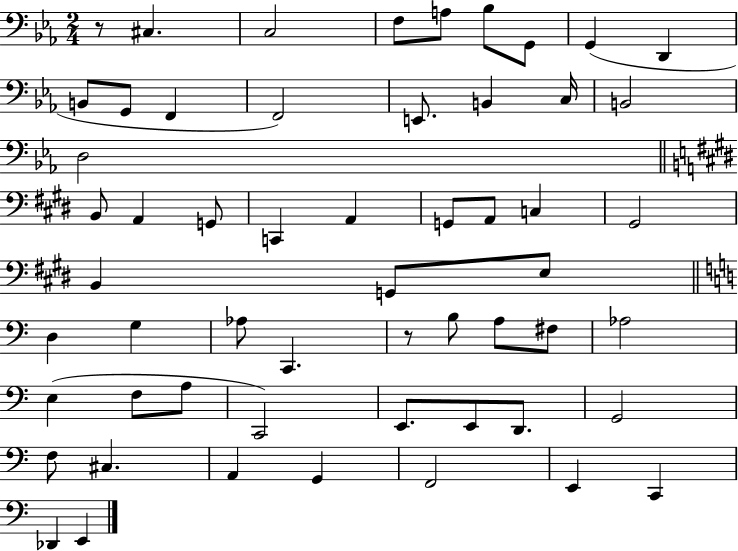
X:1
T:
M:2/4
L:1/8
K:Eb clef=bass
z ^C,3 | C,4 | F, =A, B, G,, | (G,,2 D,,2 |
=B,, G,, F,,2 | F,,4) | =E,,3/2 =B,,2 C,/2 | =B,,4 |
D,4 ||
K:E clef=bass
B,, A,,2 =G,, | =C,,2 A,,2 | =G,, A,, =C,2 | G,,4 |
B,,2 =G,, E, ||
K:C clef=bass
D,2 G,2 | _A, C,,3 | z B, A, ^F, | _A,4 |
(E,2 F, A, | C,,4) | E,,3/2 E,, D,,3/2 | G,,4 |
F, ^C,3 | A,,2 G,,2 | F,,4 | E,,2 C,,2 |
_D,,2 E,,2 |]